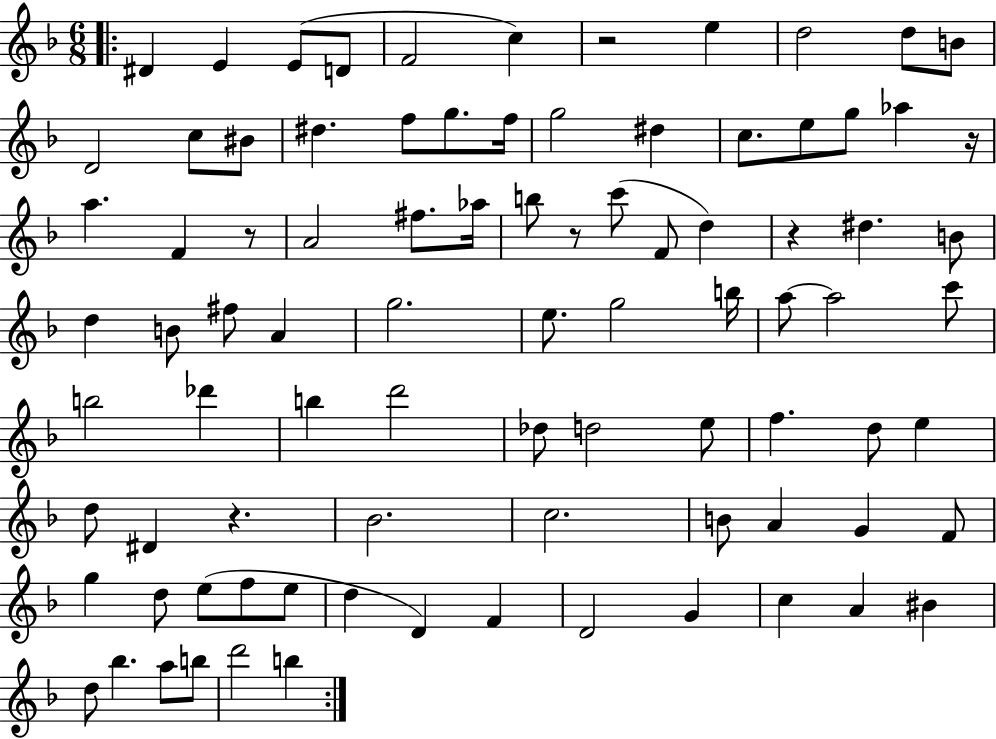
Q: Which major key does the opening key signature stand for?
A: F major